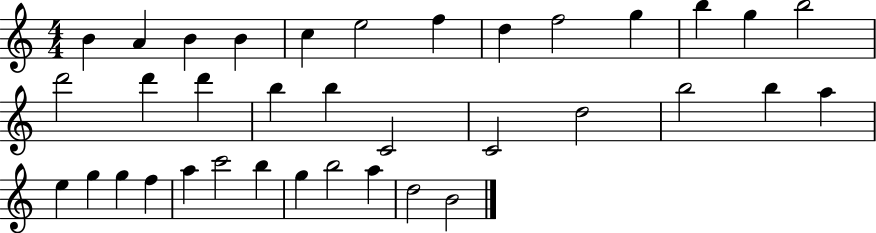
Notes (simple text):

B4/q A4/q B4/q B4/q C5/q E5/h F5/q D5/q F5/h G5/q B5/q G5/q B5/h D6/h D6/q D6/q B5/q B5/q C4/h C4/h D5/h B5/h B5/q A5/q E5/q G5/q G5/q F5/q A5/q C6/h B5/q G5/q B5/h A5/q D5/h B4/h